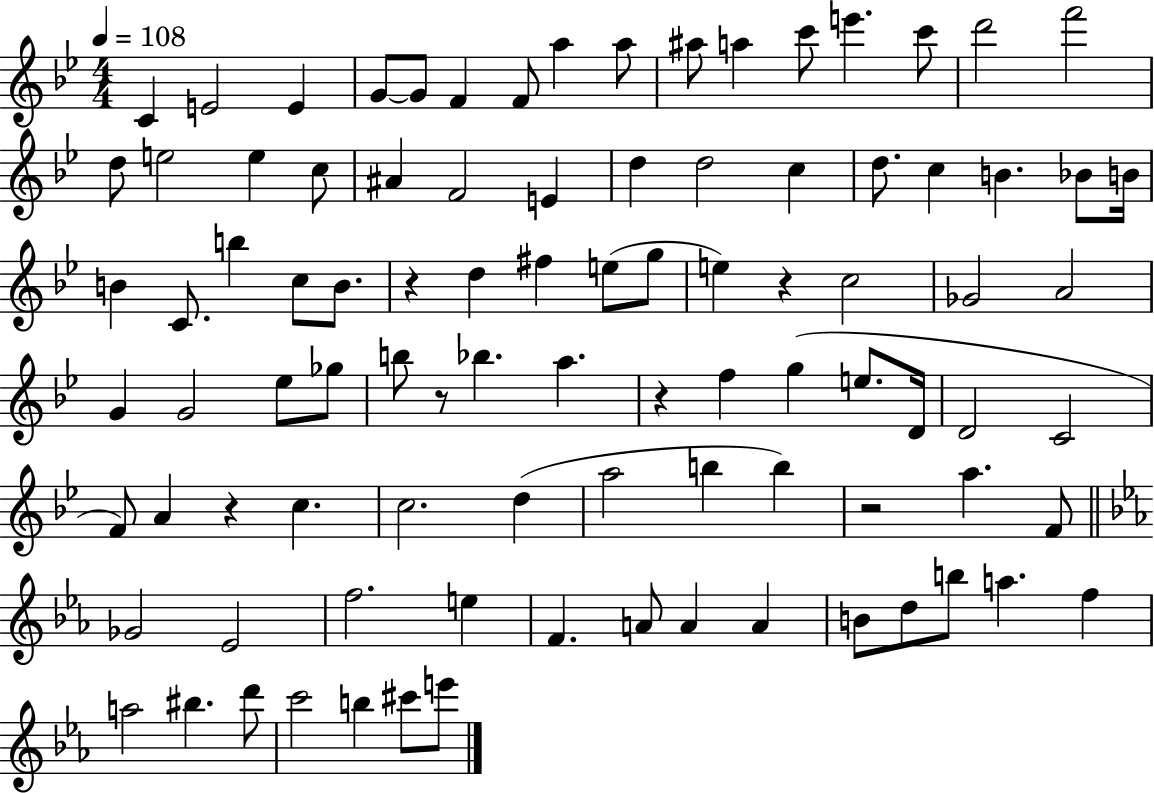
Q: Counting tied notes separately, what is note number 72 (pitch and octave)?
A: F4